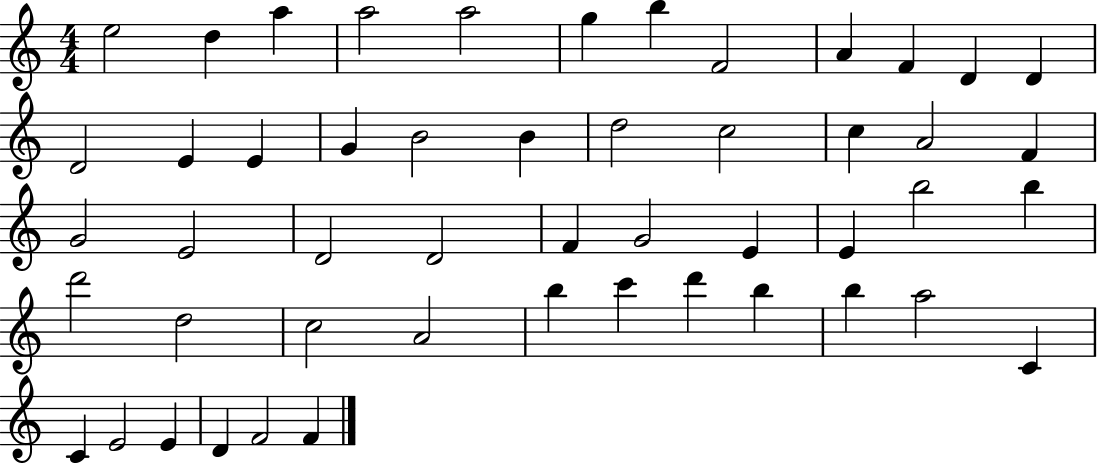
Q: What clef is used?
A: treble